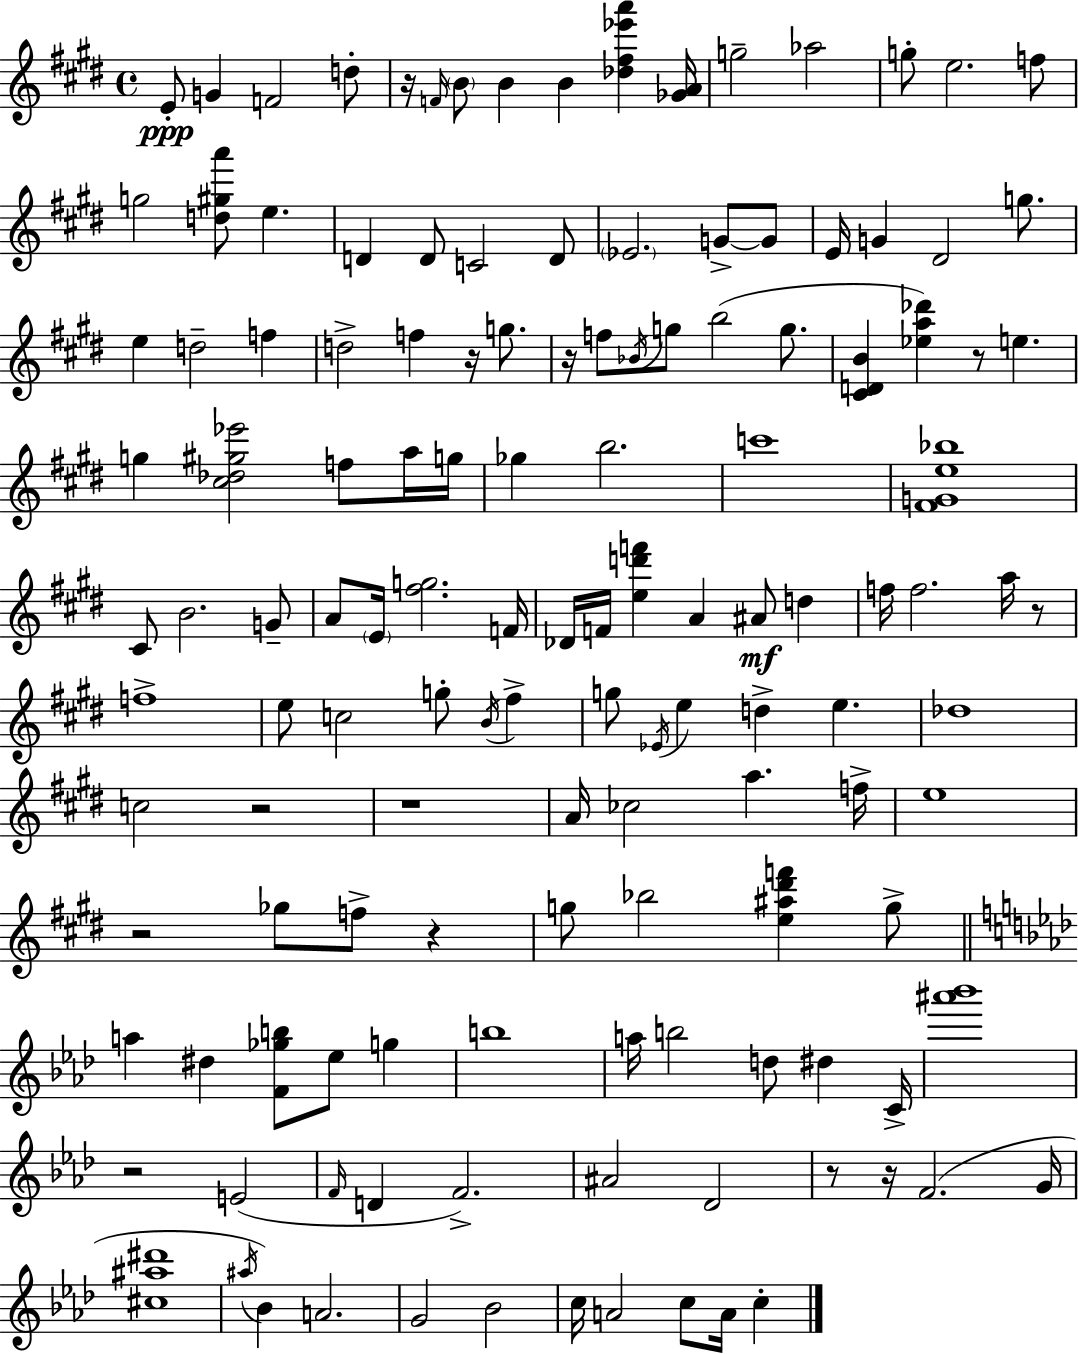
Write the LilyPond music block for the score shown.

{
  \clef treble
  \time 4/4
  \defaultTimeSignature
  \key e \major
  e'8-.\ppp g'4 f'2 d''8-. | r16 \grace { f'16 } \parenthesize b'8 b'4 b'4 <des'' fis'' ees''' a'''>4 <ges' a'>16 | g''2-- aes''2 | g''8-. e''2. f''8 | \break g''2 <d'' gis'' a'''>8 e''4. | d'4 d'8 c'2 d'8 | \parenthesize ees'2. g'8->~ g'8 | e'16 g'4 dis'2 g''8. | \break e''4 d''2-- f''4 | d''2-> f''4 r16 g''8. | r16 f''8 \acciaccatura { bes'16 } g''8 b''2( g''8. | <cis' d' b'>4 <ees'' a'' des'''>4) r8 e''4. | \break g''4 <cis'' des'' gis'' ees'''>2 f''8 a''16 g''16 | ges''4 b''2. | c'''1 | <fis' g' e'' bes''>1 | \break cis'8 b'2. g'8-- | a'8 \parenthesize e'16 <fis'' g''>2. f'16 | des'16 f'16 <e'' d''' f'''>4 a'4 ais'8\mf d''4 | f''16 f''2. a''16 r8 | \break f''1-> | e''8 c''2 g''8-. \acciaccatura { b'16 } fis''4-> | g''8 \acciaccatura { ees'16 } e''4 d''4-> e''4. | des''1 | \break c''2 r2 | r1 | a'16 ces''2 a''4. f''16-> | e''1 | \break r2 ges''8 f''8-> r4 | g''8 bes''2 <e'' ais'' dis''' f'''>4 g''8-> | \bar "||" \break \key aes \major a''4 dis''4 <f' ges'' b''>8 ees''8 g''4 | b''1 | a''16 b''2 d''8 dis''4 c'16-> | <ais''' bes'''>1 | \break r2 e'2( | \grace { f'16 } d'4 f'2.->) | ais'2 des'2 | r8 r16 f'2.( g'16 | \break <cis'' ais'' dis'''>1 | \acciaccatura { ais''16 }) bes'4 a'2. | g'2 bes'2 | c''16 a'2 c''8 a'16 c''4-. | \break \bar "|."
}